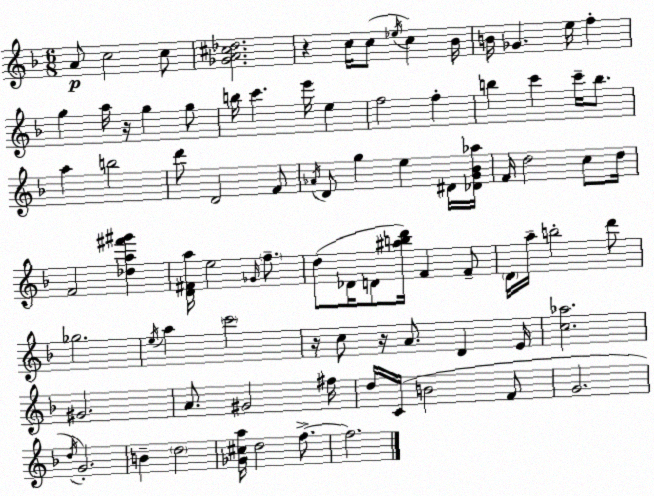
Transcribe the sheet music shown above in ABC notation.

X:1
T:
M:6/8
L:1/8
K:F
!p!A c4 c | [_GA^c_d]6 | z2 c/2 (c {/_e/2} c2) B/2 | =B/2 _G3 e/2 .f2 |
g2 a/2 z/2 g2 g | =b/2 c'3 e'/2 e2 | f4 .f2 | =b2 c'2 !tenuto!c'/2 =b3/2 |
a2 =b4 | d' D4 F | {/_A/2} D g2 e2 ^D/2 [_DGB_a]/2 | F/2 d4 c d/2 |
F4 [_da^f'^g']2 | [D^Fa]/2 e4 {_G/2} !tenuto!=f3/2 | (d _D/2 =D [^a=b=d']/2) F2 !tenuto!F | D/2 !tenuto!a/2 .=b4 d' |
_g6 | {/e/2} a2 c'4 | z/2 c z/2 A3/2 D2 E/2 | [c_a]6 |
^G6 | A3/2 ^G4 ^f/2 | d/2 (C/2 =B4 F | G6 |
{/d/2} .G6) | !tenuto!=B2 d4 | [_G^ca]/2 d4 !accent!f3/2- | f6 |]